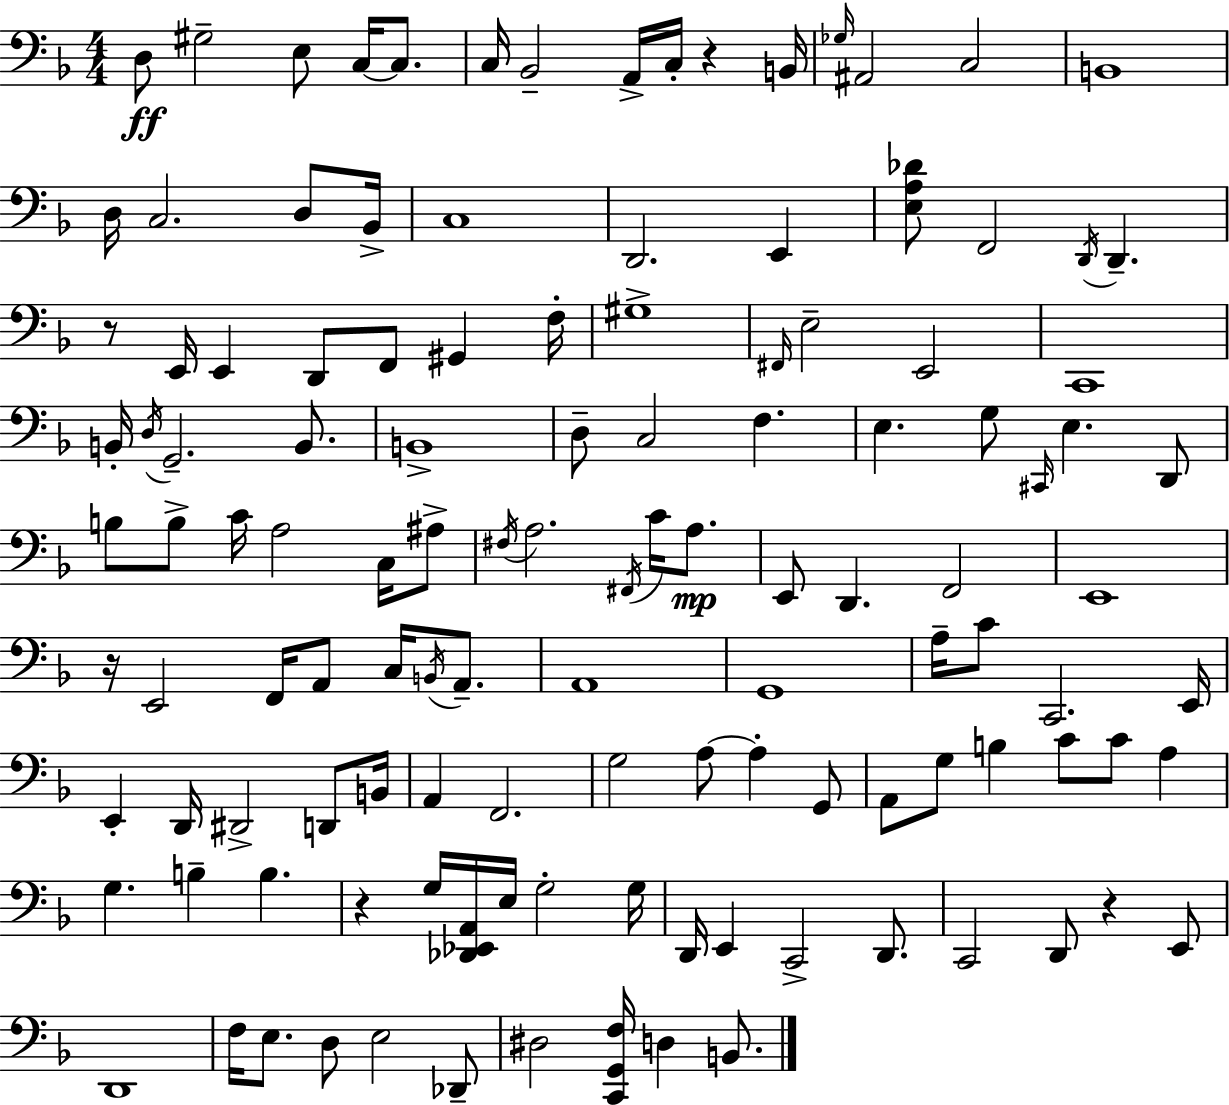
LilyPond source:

{
  \clef bass
  \numericTimeSignature
  \time 4/4
  \key f \major
  d8\ff gis2-- e8 c16~ c8. | c16 bes,2-- a,16-> c16-. r4 b,16 | \grace { ges16 } ais,2 c2 | b,1 | \break d16 c2. d8 bes,16-> | c1 | d,2. e,4 | <e a des'>8 f,2 \acciaccatura { d,16 } d,4.-- | \break r8 e,16 e,4 d,8 f,8 gis,4 f16-. | gis1-> | \grace { fis,16 } e2-- e,2 | c,1 | \break b,16-. \acciaccatura { d16 } g,2.-- b,8. | b,1-> | d8-- c2 f4. | e4. g8 \grace { cis,16 } e4. d,8 | \break b8 b8-> c'16 a2 c16 ais8-> | \acciaccatura { fis16 } a2. \acciaccatura { fis,16 } c'16 a8.\mp | e,8 d,4. f,2 | e,1 | \break r16 e,2 f,16 a,8 c16 \acciaccatura { b,16 } a,8.-- | a,1 | g,1 | a16-- c'8 c,2. e,16 | \break e,4-. d,16 dis,2-> d,8 b,16 | a,4 f,2. | g2 a8~ a4-. g,8 | a,8 g8 b4 c'8 c'8 a4 | \break g4. b4-- b4. | r4 g16 <des, ees, a,>16 e16 g2-. g16 | d,16 e,4 c,2-> d,8. | c,2 d,8 r4 e,8 | \break d,1 | f16 e8. d8 e2 des,8-- | dis2 <c, g, f>16 d4 b,8. | \bar "|."
}